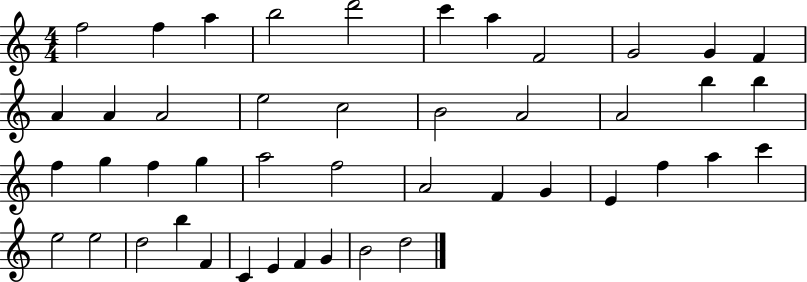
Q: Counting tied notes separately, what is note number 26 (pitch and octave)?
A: A5